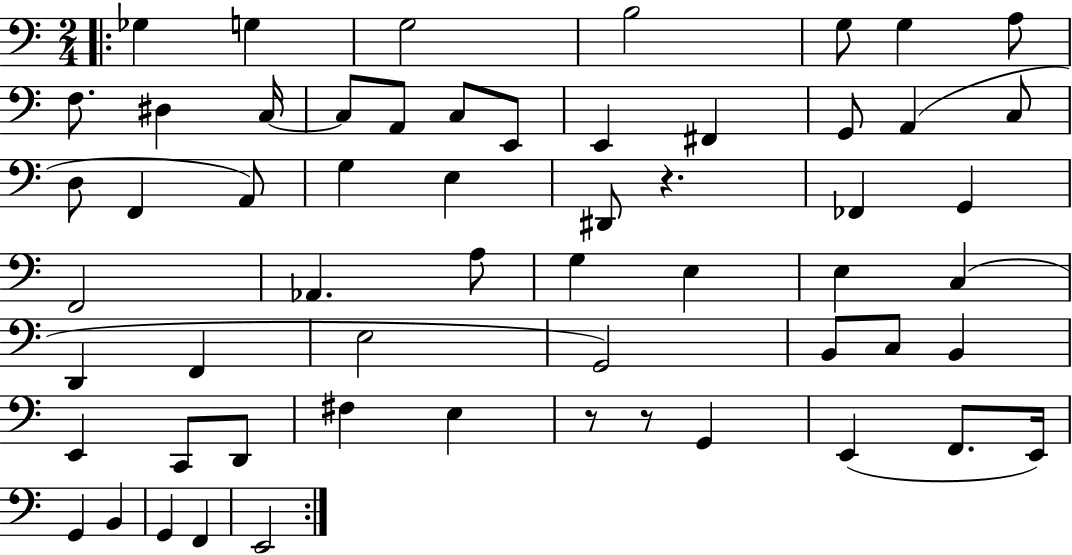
Gb3/q G3/q G3/h B3/h G3/e G3/q A3/e F3/e. D#3/q C3/s C3/e A2/e C3/e E2/e E2/q F#2/q G2/e A2/q C3/e D3/e F2/q A2/e G3/q E3/q D#2/e R/q. Fb2/q G2/q F2/h Ab2/q. A3/e G3/q E3/q E3/q C3/q D2/q F2/q E3/h G2/h B2/e C3/e B2/q E2/q C2/e D2/e F#3/q E3/q R/e R/e G2/q E2/q F2/e. E2/s G2/q B2/q G2/q F2/q E2/h